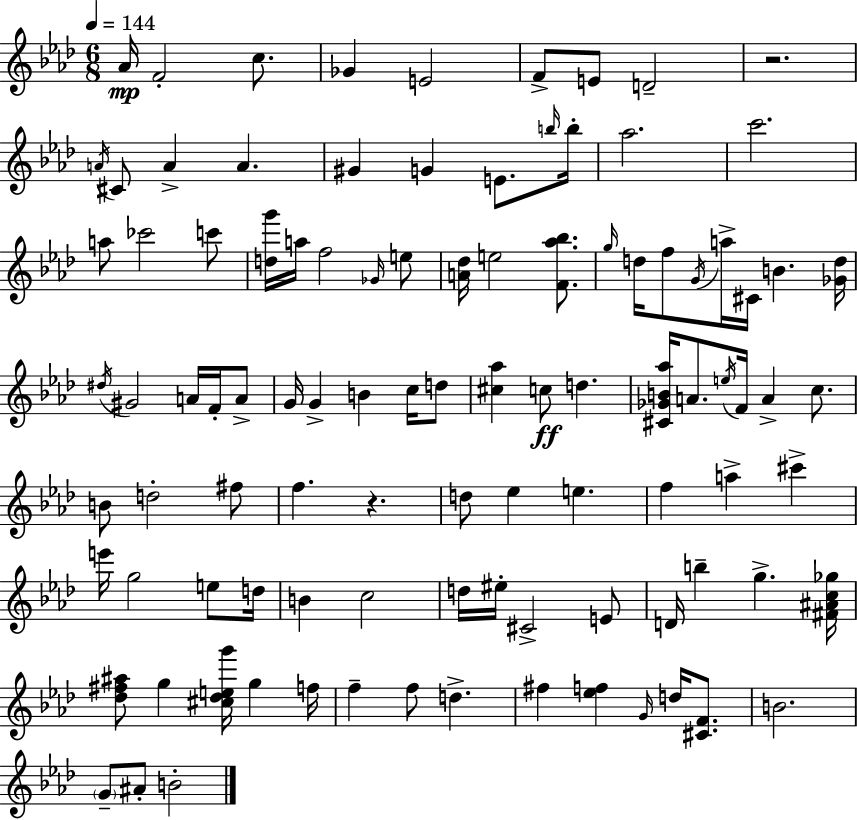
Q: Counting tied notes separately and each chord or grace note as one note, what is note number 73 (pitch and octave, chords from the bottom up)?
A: C5